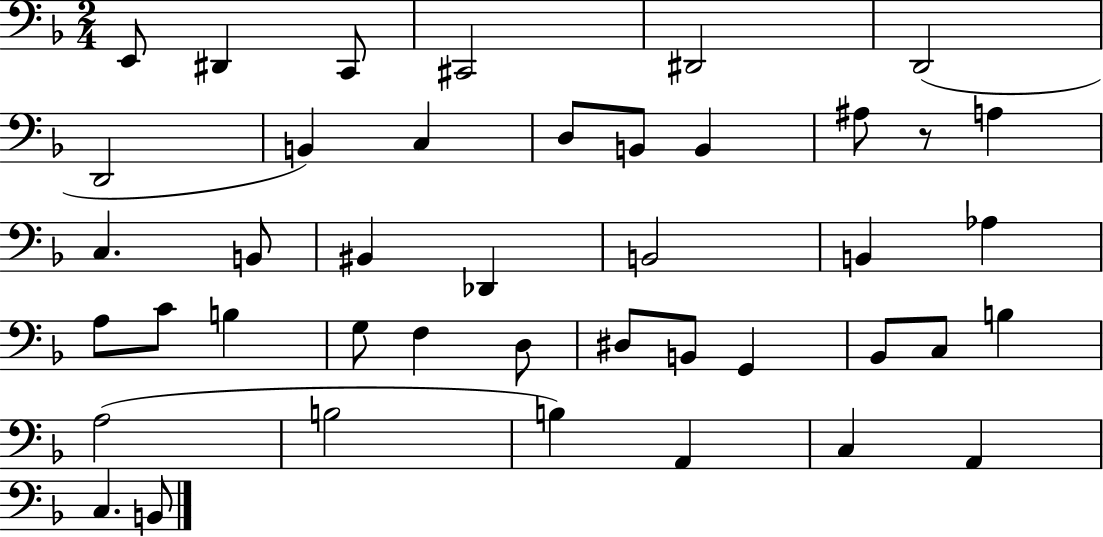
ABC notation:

X:1
T:
M:2/4
L:1/8
K:F clef=bass
E,, ^D,,2 C,, | ^C,,4 | ^D,,4 | (D,,4 |
D,,4 | =B,,2) C,2 | D, =B,, =B,,2 | ^A, z =A,2 |
C,3 =B,, | ^B,,2 _D,,2 | =B,,4 | =B,,2 _A,2 |
A, C =B,2 | G, F,2 D, | ^D, =B,, G,,2 | B,, C, =B,2 |
(A,4 | =B,4 | =B,2) A,,2 | C,2 A,,2 |
C,3 =B,, |]